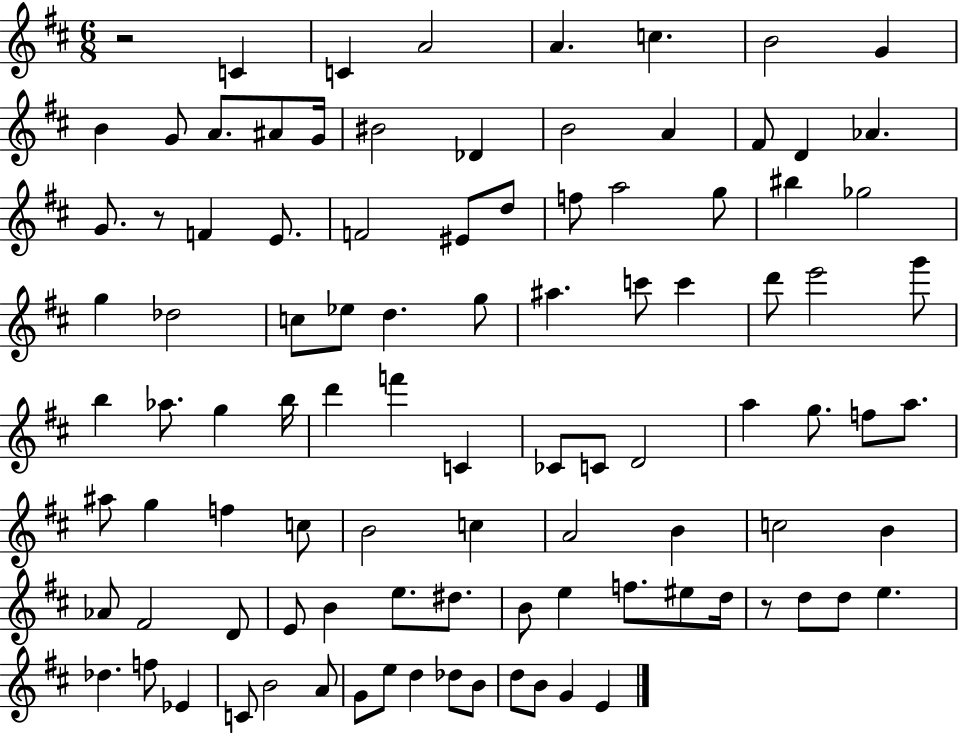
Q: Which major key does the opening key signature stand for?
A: D major